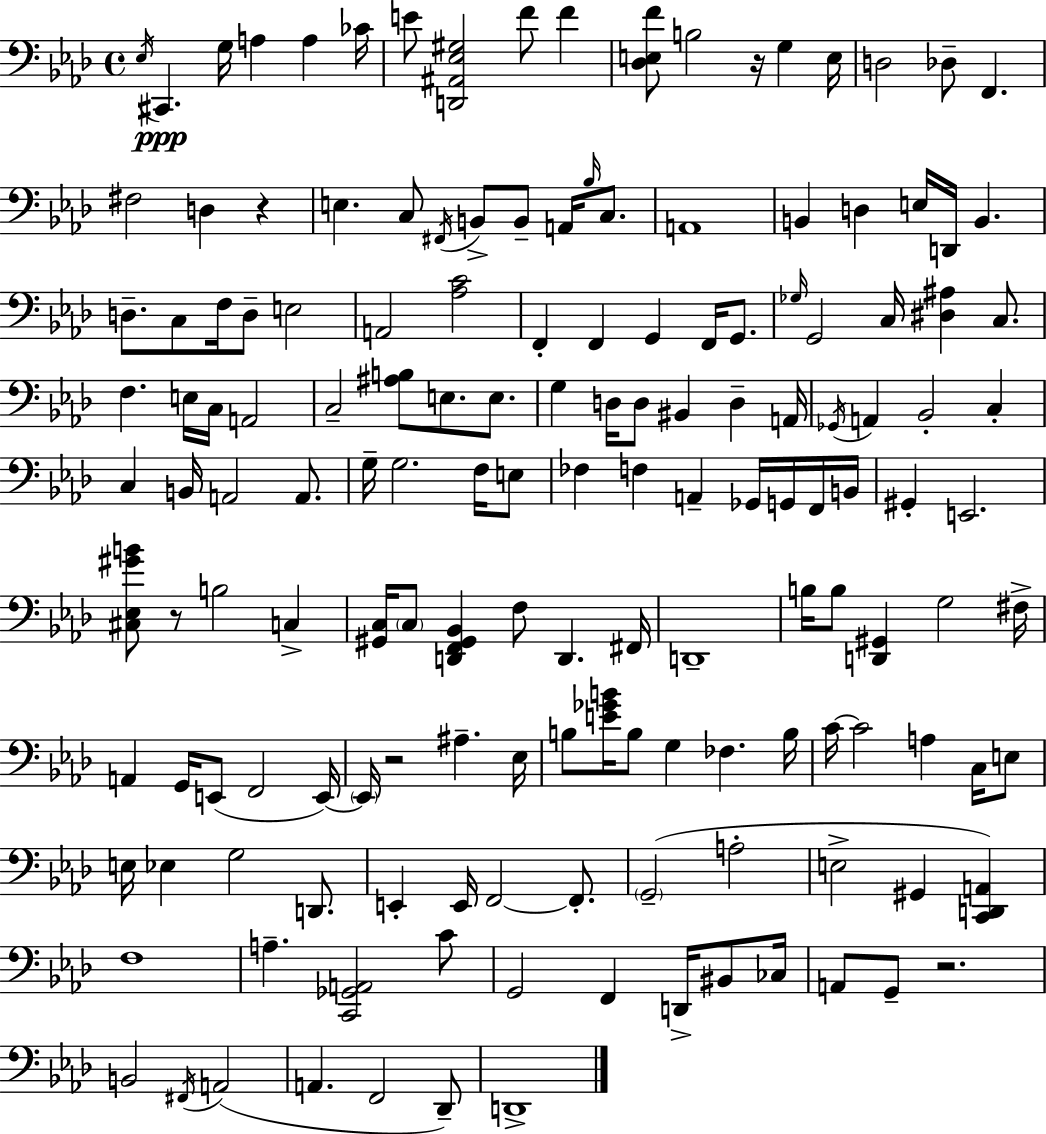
{
  \clef bass
  \time 4/4
  \defaultTimeSignature
  \key aes \major
  \acciaccatura { ees16 }\ppp cis,4. g16 a4 a4 ces'16 | e'8 <d, ais, ees gis>2 f'8 f'4 | <des e f'>8 b2 r16 g4 e16 | d2 des8-- f,4. | \break fis2 d4 r4 | e4. c8 \acciaccatura { fis,16 } b,8-> b,8-- a,16 \grace { bes16 } c8. | a,1 | b,4 d4 e16 d,16 b,4. | \break d8.-- c8 f16 d8-- e2 | a,2 <aes c'>2 | f,4-. f,4 g,4 f,16 g,8. | \grace { ges16 } g,2 c16 <dis ais>4 c8. | \break f4. e16 c16 a,2 | c2-- <ais b>8 e8. e8. | g4 d16 d8 bis,4 d4-- a,16 | \acciaccatura { ges,16 } a,4 bes,2-. c4-. | \break c4 b,16 a,2 a,8. | g16-- g2. f16 e8 | fes4 f4 a,4-- ges,16 g,16 f,16 b,16 | gis,4-. e,2. | \break <cis ees gis' b'>8 r8 b2 c4-> | <gis, c>16 \parenthesize c8 <d, f, gis, bes,>4 f8 d,4. fis,16 | d,1-- | b16 b8 <d, gis,>4 g2 fis16-> | \break a,4 g,16 e,8( f,2 e,16~) | \parenthesize e,16 r2 ais4.-- ees16 | b8 <e' ges' b'>16 b8 g4 fes4. b16 | c'16~ c'2 a4 c16 e8 | \break e16 ees4 g2 d,8. | e,4-. e,16 f,2~ f,8.-. | \parenthesize g,2--( a2-. | e2-> gis,4 <c, d, a,>4) | \break f1 | a4.-- <c, ges, a,>2 c'8 | g,2 f,4 d,16-> bis,8 ces16 | a,8 g,8-- r2. | \break b,2 \acciaccatura { fis,16 }( a,2 | a,4. f,2 des,8--) | d,1-> | \bar "|."
}